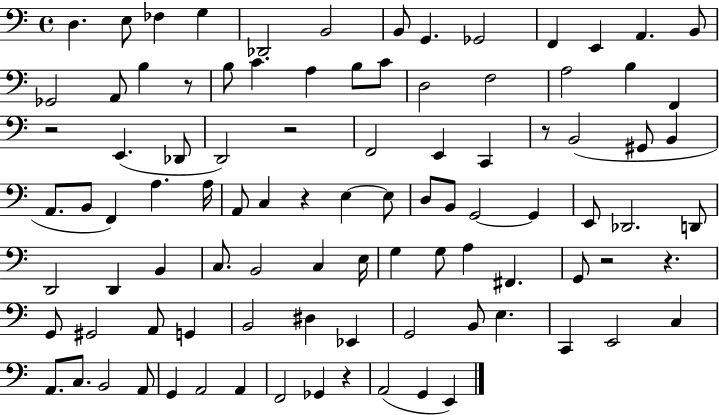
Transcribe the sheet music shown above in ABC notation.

X:1
T:
M:C
L:1/8
K:C clef=bass
D,3 E, _F,2 G,2 | _D,,4 B,,4 | B,, G,,3 _G,,4 | F,,2 E,,2 A,,3 B,, |
_G,,4 A,, B,2 z | B, C3 A,2 B, C | D,4 F,4 | A,4 B,2 F,,2 |
z4 (E,,3 _D,, | D,,4) z4 | F,,4 E,,2 C,,2 | z (B,,4 ^G,, B,,2 |
A,,3/2 B,, F,,2) A,3 A,/2 | A,, C,2 z2 E,2- E, | D, B,, G,,4- G,,2 | E,, _D,,6 =D,, |
D,,4 D,,2 B,,2 | C,3/2 B,,4 C,2 E,/2 | G,2 G, A,2 ^F,,3 | G,, z4 z3 |
G,, ^G,,4 A,, =G,,2 | B,,4 ^D,2 _E,,2 | G,,4 B,, E,3 | C,,2 E,,4 C,2 |
A,,3/2 C,3/2 B,,4 A,, | G,,2 A,,4 A,,2 | F,,4 _G,,2 z2 | (A,,4 G,,2 E,,2) |]